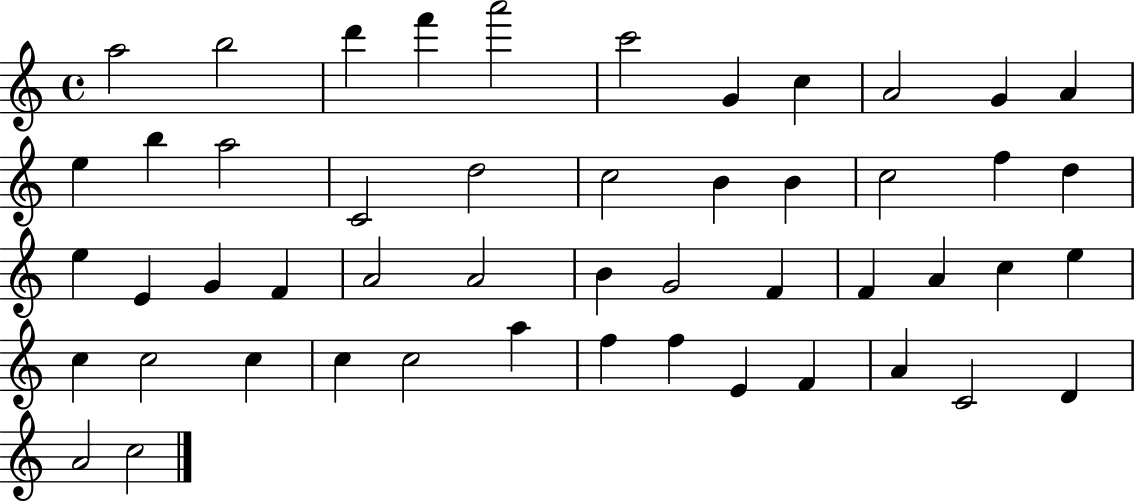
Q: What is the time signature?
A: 4/4